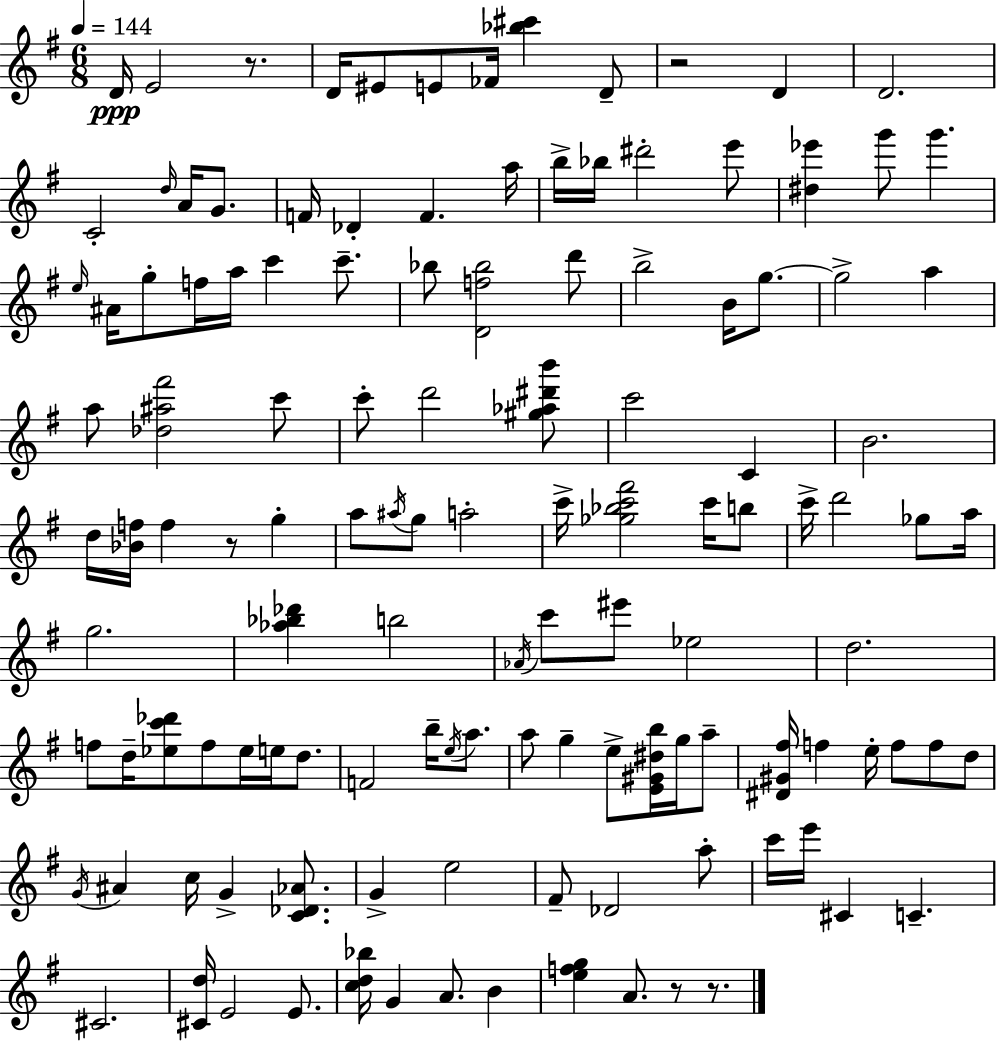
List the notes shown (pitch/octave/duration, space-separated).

D4/s E4/h R/e. D4/s E#4/e E4/e Fb4/s [Bb5,C#6]/q D4/e R/h D4/q D4/h. C4/h {D5/s} A4/s G4/e. F4/s Db4/q F4/q. A5/s B5/s Bb5/s D#6/h E6/e [D#5,Eb6]/q G6/e G6/q. {E5/s} A#4/s G5/e F5/s A5/s C6/q C6/e. Bb5/e [D4,F5,Bb5]/h D6/e B5/h B4/s G5/e. G5/h A5/q A5/e [Db5,A#5,F#6]/h C6/e C6/e D6/h [G#5,Ab5,D#6,B6]/e C6/h C4/q B4/h. D5/s [Bb4,F5]/s F5/q R/e G5/q A5/e {A#5/s} G5/e A5/h C6/s [Gb5,Bb5,C6,F#6]/h C6/s B5/e C6/s D6/h Gb5/e A5/s G5/h. [Ab5,Bb5,Db6]/q B5/h {Ab4/s} C6/e E#6/e Eb5/h D5/h. F5/e D5/s [Eb5,C6,Db6]/e F5/e Eb5/s E5/s D5/e. F4/h B5/s {E5/s} A5/e. A5/e G5/q E5/e [E4,G#4,D#5,B5]/s G5/s A5/e [D#4,G#4,F#5]/s F5/q E5/s F5/e F5/e D5/e {G4/s} A#4/q C5/s G4/q [C4,Db4,Ab4]/e. G4/q E5/h F#4/e Db4/h A5/e C6/s E6/s C#4/q C4/q. C#4/h. [C#4,D5]/s E4/h E4/e. [C5,D5,Bb5]/s G4/q A4/e. B4/q [E5,F5,G5]/q A4/e. R/e R/e.